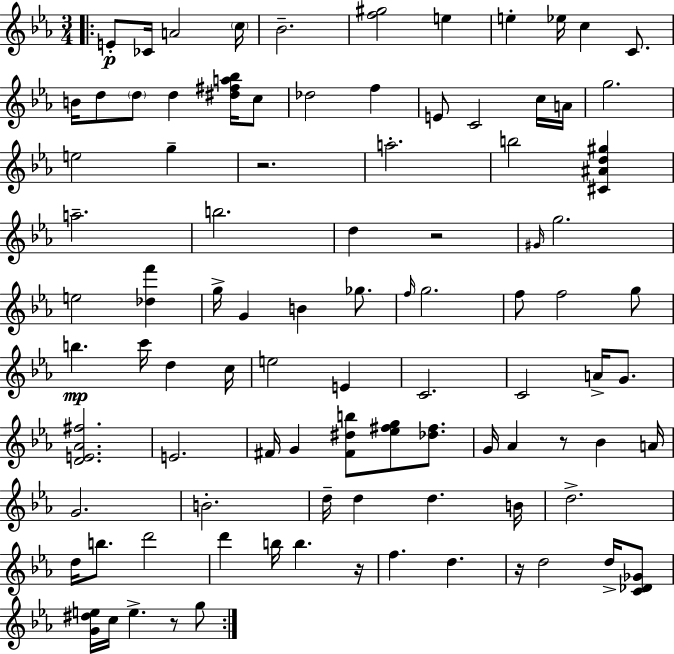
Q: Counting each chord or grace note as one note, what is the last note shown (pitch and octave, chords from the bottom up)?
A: G5